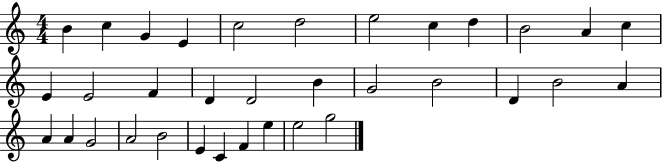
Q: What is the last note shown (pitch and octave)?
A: G5